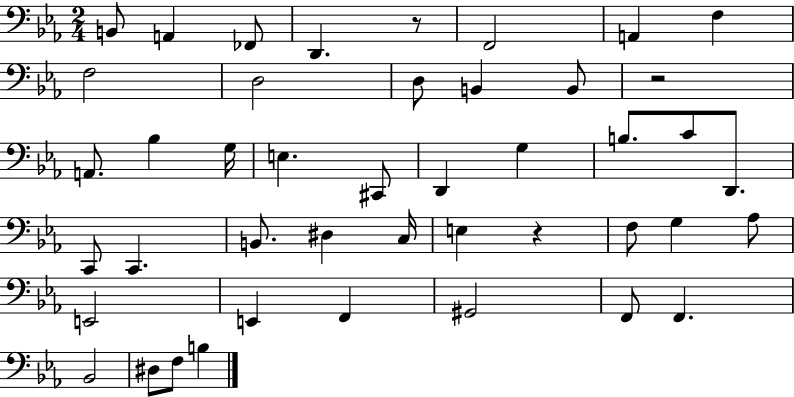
{
  \clef bass
  \numericTimeSignature
  \time 2/4
  \key ees \major
  b,8 a,4 fes,8 | d,4. r8 | f,2 | a,4 f4 | \break f2 | d2 | d8 b,4 b,8 | r2 | \break a,8. bes4 g16 | e4. cis,8 | d,4 g4 | b8. c'8 d,8. | \break c,8 c,4. | b,8. dis4 c16 | e4 r4 | f8 g4 aes8 | \break e,2 | e,4 f,4 | gis,2 | f,8 f,4. | \break bes,2 | dis8 f8 b4 | \bar "|."
}